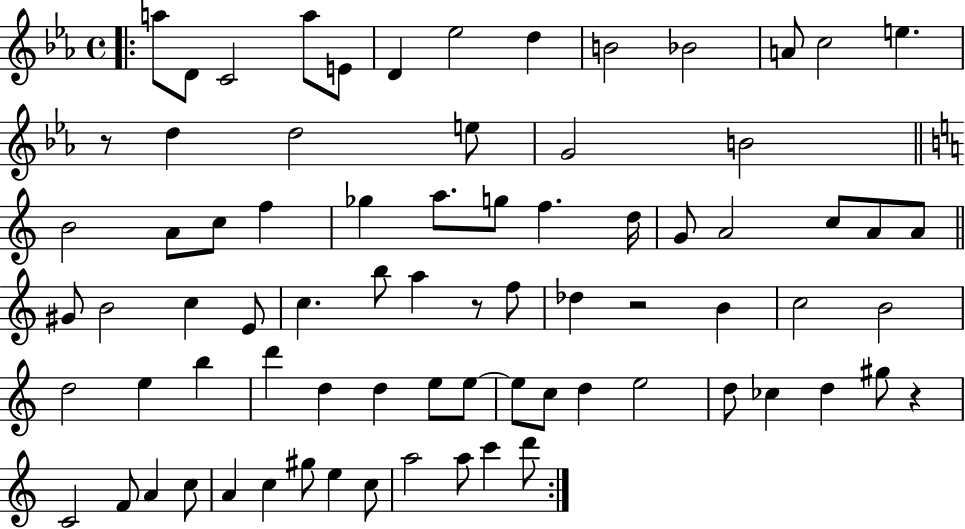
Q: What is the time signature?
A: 4/4